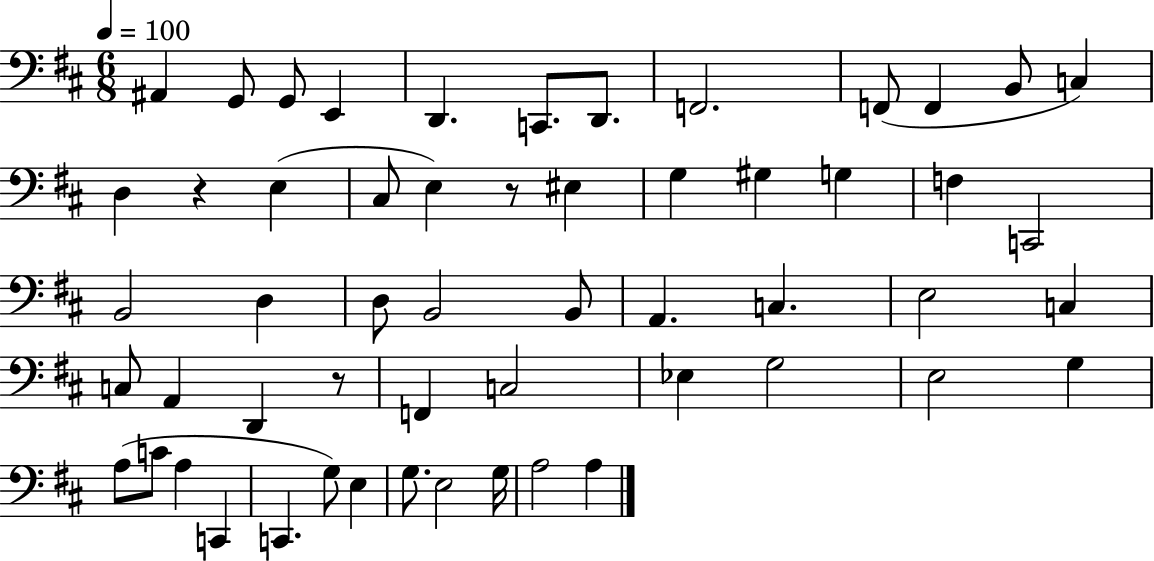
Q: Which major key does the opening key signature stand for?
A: D major